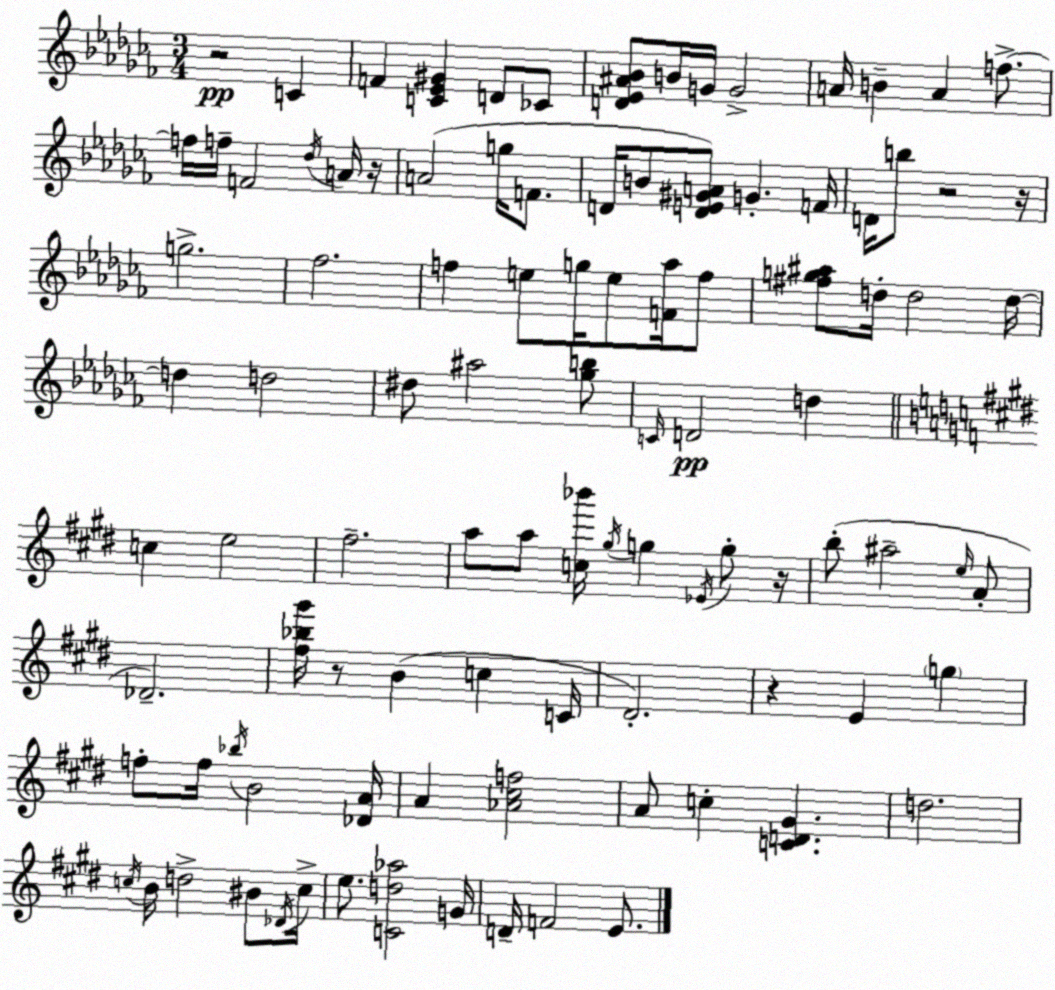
X:1
T:
M:3/4
L:1/8
K:Abm
!pp!z4 =C2 | =F2 [=CE^G]2 =D _C | [=DE^AB] =B/2 =G/2 !accent!=G4 | =A/2 !tenuto!=B2 =A2 !accent!=f3/2- |
=f/2 !tenuto!=f/2 =F4 {/d/2} =A/2 z/2 | (=A4 =g/2 =F3/2 | =D/2 =B [=D=E^G=A]) .=G3 =F/2 | =D/2 =b z4 z/2 |
!accent!=g6 | f6 | =f2 =e =g/2 =e [=Fa]/2 =f | [^f=g^a] .=d/2 =d4 =d/2- |
=d2 =d4 | ^d ^a4 [g=b] | {=C/2} !pp!=D4 =d2 ||
K:E
=c2 e4 | !tenuto!f6 | a a [=c_b']/2 {/g/2} =g2 {/_E/2} .=g z/2 | (.b !tenuto!^a4 {e/2} .=A |
!tenuto!_D6) | [f_bg']/2 z (=B2 =c2 =C/2 | .D6) | z2 E2 =g2 |
.=f =f/2 {/_b/2} =B4 [_DA]/2 | A2 [_Ac=f]4 | A .=c2 [=C=DG]3 | =d6 |
{/=c/2} B/2 !accent!=d4 ^B {/_D/2} !accent!=c/2 | e3/2 [=C=d_a]4 =G/2 | !tenuto!=D/2 =F4 E3/2 |]